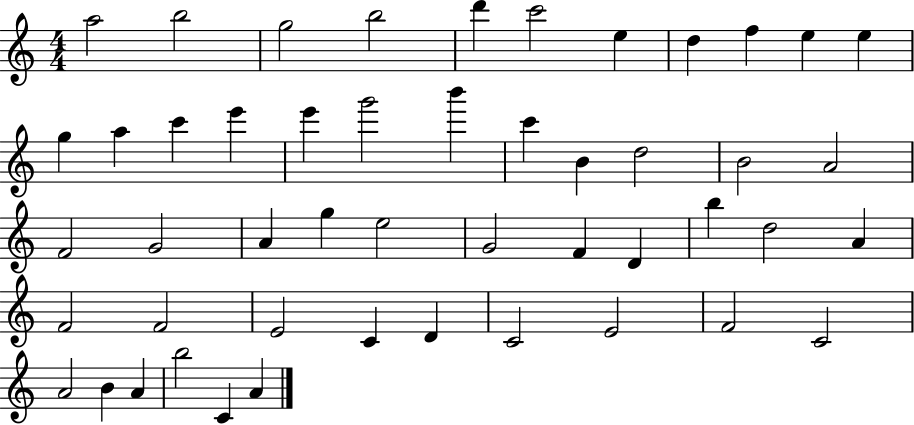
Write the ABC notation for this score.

X:1
T:
M:4/4
L:1/8
K:C
a4 b4 | g4 b4 | d'2 c'4 e2 | d2 f2 e2 e2 |
g2 a2 c'2 e'2 | e'2 g'4 b'2 | c'2 B2 d4 | B4 A4 |
F4 G4 | A2 g2 e4 | G4 F2 D2 | b2 d4 A2 |
F4 F4 | E4 C2 D2 | C4 E4 | F4 C4 |
A4 B2 A2 | b4 C2 A2 |]